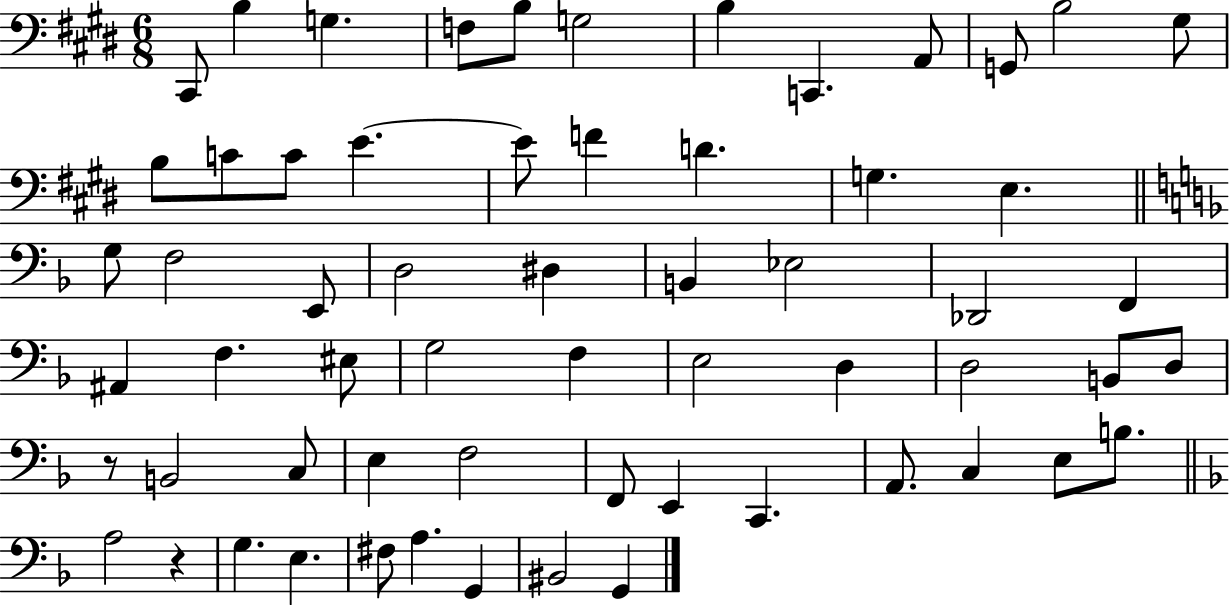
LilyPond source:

{
  \clef bass
  \numericTimeSignature
  \time 6/8
  \key e \major
  cis,8 b4 g4. | f8 b8 g2 | b4 c,4. a,8 | g,8 b2 gis8 | \break b8 c'8 c'8 e'4.~ | e'8 f'4 d'4. | g4. e4. | \bar "||" \break \key d \minor g8 f2 e,8 | d2 dis4 | b,4 ees2 | des,2 f,4 | \break ais,4 f4. eis8 | g2 f4 | e2 d4 | d2 b,8 d8 | \break r8 b,2 c8 | e4 f2 | f,8 e,4 c,4. | a,8. c4 e8 b8. | \break \bar "||" \break \key f \major a2 r4 | g4. e4. | fis8 a4. g,4 | bis,2 g,4 | \break \bar "|."
}